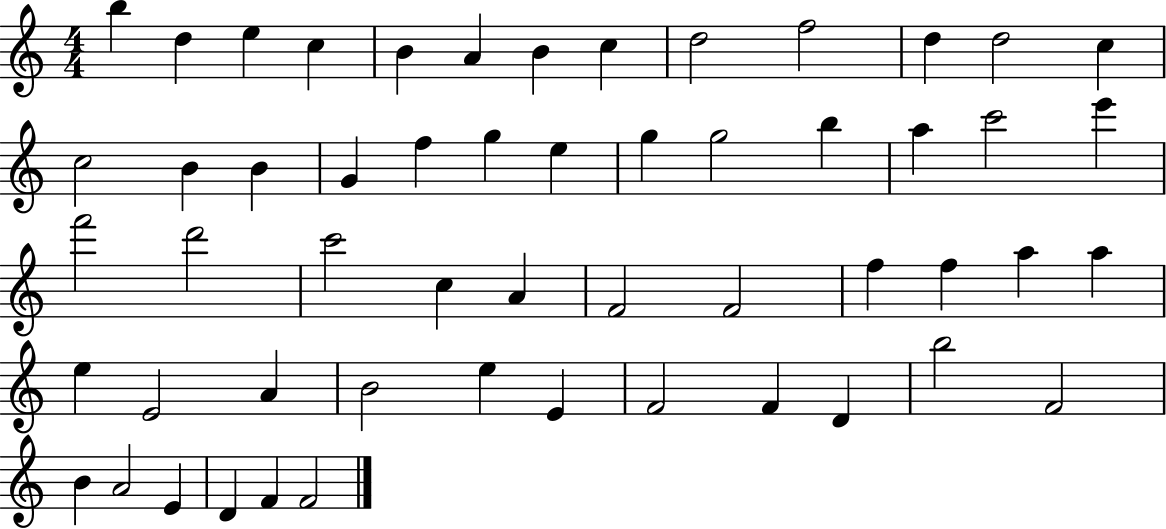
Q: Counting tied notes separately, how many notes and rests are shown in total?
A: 54